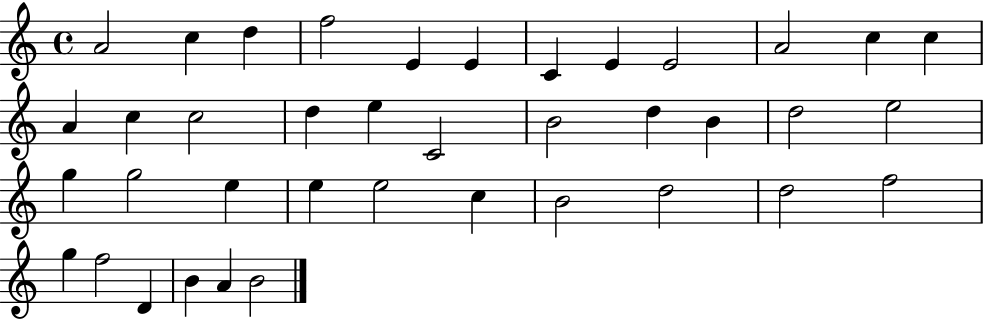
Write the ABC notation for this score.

X:1
T:
M:C
L:1/8
K:C
A4 c2 d2 | f4 E2 E2 | C2 E2 E4 | A4 c2 c2 |
A2 c2 c4 | d2 e2 C4 | B4 d2 B2 | d4 e4 |
g2 g4 e2 | e2 e4 c2 | B4 d4 | d4 f4 |
g2 f4 D2 | B2 A2 B4 |]